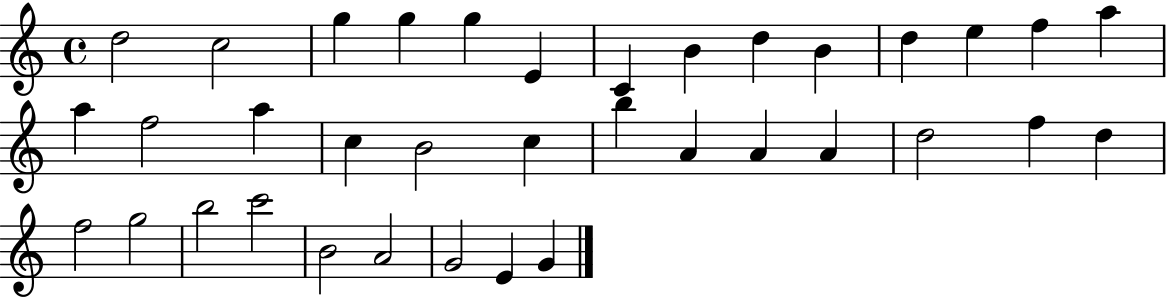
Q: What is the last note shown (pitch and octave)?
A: G4